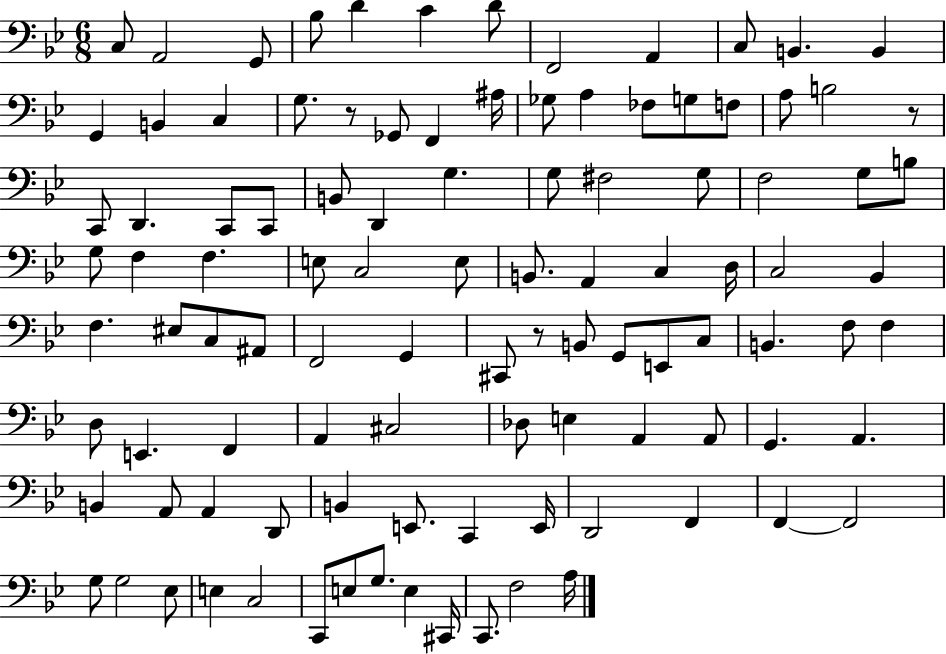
{
  \clef bass
  \numericTimeSignature
  \time 6/8
  \key bes \major
  c8 a,2 g,8 | bes8 d'4 c'4 d'8 | f,2 a,4 | c8 b,4. b,4 | \break g,4 b,4 c4 | g8. r8 ges,8 f,4 ais16 | ges8 a4 fes8 g8 f8 | a8 b2 r8 | \break c,8 d,4. c,8 c,8 | b,8 d,4 g4. | g8 fis2 g8 | f2 g8 b8 | \break g8 f4 f4. | e8 c2 e8 | b,8. a,4 c4 d16 | c2 bes,4 | \break f4. eis8 c8 ais,8 | f,2 g,4 | cis,8 r8 b,8 g,8 e,8 c8 | b,4. f8 f4 | \break d8 e,4. f,4 | a,4 cis2 | des8 e4 a,4 a,8 | g,4. a,4. | \break b,4 a,8 a,4 d,8 | b,4 e,8. c,4 e,16 | d,2 f,4 | f,4~ f,2 | \break g8 g2 ees8 | e4 c2 | c,8 e8 g8. e4 cis,16 | c,8. f2 a16 | \break \bar "|."
}